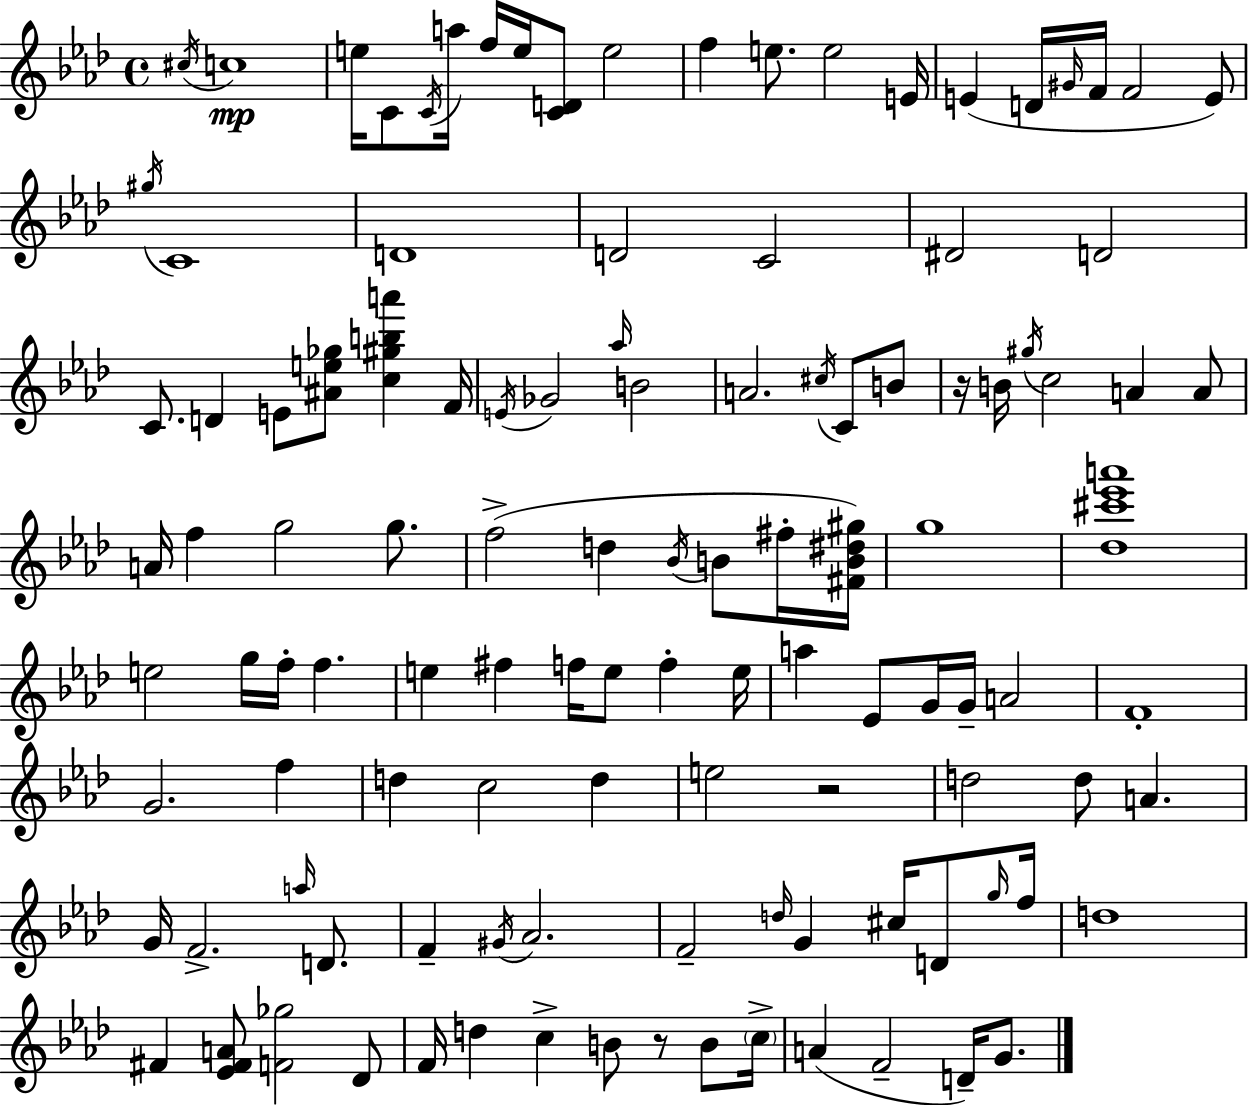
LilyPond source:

{
  \clef treble
  \time 4/4
  \defaultTimeSignature
  \key aes \major
  \acciaccatura { cis''16 }\mp c''1 | e''16 c'8 \acciaccatura { c'16 } a''16 f''16 e''16 <c' d'>8 e''2 | f''4 e''8. e''2 e'16 | e'4( d'16 \grace { gis'16 } f'16 f'2 e'8) | \break \acciaccatura { gis''16 } c'1 | d'1 | d'2 c'2 | dis'2 d'2 | \break c'8. d'4 e'8 <ais' e'' ges''>8 <c'' gis'' b'' a'''>4 f'16 | \acciaccatura { e'16 } ges'2 \grace { aes''16 } b'2 | a'2. \acciaccatura { cis''16 } c'8 b'8 | r16 b'16 \acciaccatura { gis''16 } c''2 a'4 a'8 | \break a'16 f''4 g''2 g''8. | f''2->( d''4 \acciaccatura { bes'16 } b'8 fis''16-. <fis' b' dis'' gis''>16) | g''1 | <des'' cis''' ees''' a'''>1 | \break e''2 g''16 f''16-. f''4. | e''4 fis''4 f''16 e''8 f''4-. e''16 | a''4 ees'8 g'16 g'16-- a'2 | f'1-. | \break g'2. f''4 | d''4 c''2 d''4 | e''2 r2 | d''2 d''8 a'4. | \break g'16 f'2.-> \grace { a''16 } d'8. | f'4-- \acciaccatura { gis'16 } aes'2. | f'2-- \grace { d''16 } g'4 cis''16 d'8 \grace { g''16 } f''16 | d''1 | \break fis'4 <ees' fis' a'>8 <f' ges''>2 des'8 | f'16 d''4 c''4-> b'8 r8 b'8 \parenthesize c''16-> | a'4( f'2-- d'16--) g'8. | \bar "|."
}